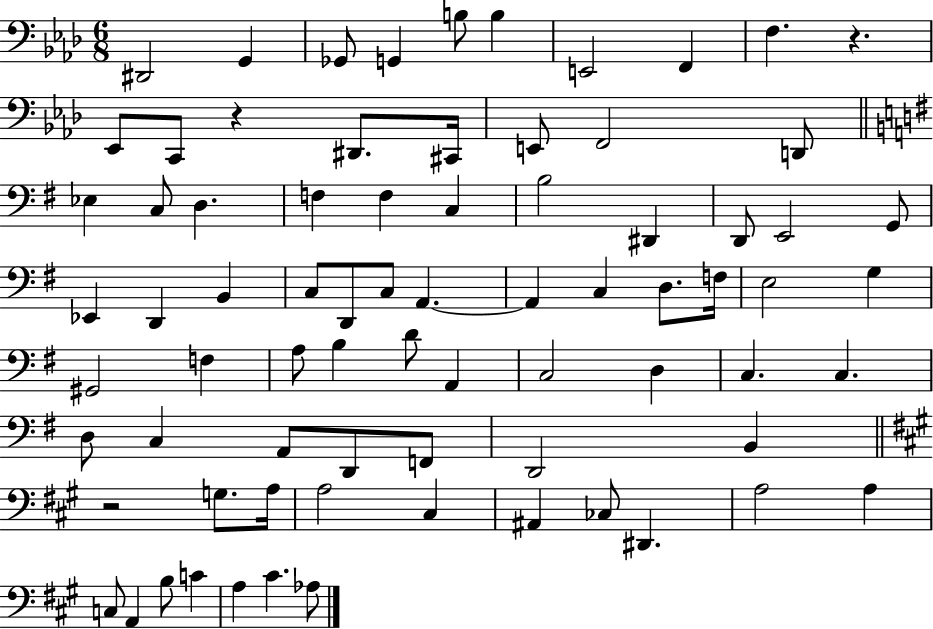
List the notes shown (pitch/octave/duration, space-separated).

D#2/h G2/q Gb2/e G2/q B3/e B3/q E2/h F2/q F3/q. R/q. Eb2/e C2/e R/q D#2/e. C#2/s E2/e F2/h D2/e Eb3/q C3/e D3/q. F3/q F3/q C3/q B3/h D#2/q D2/e E2/h G2/e Eb2/q D2/q B2/q C3/e D2/e C3/e A2/q. A2/q C3/q D3/e. F3/s E3/h G3/q G#2/h F3/q A3/e B3/q D4/e A2/q C3/h D3/q C3/q. C3/q. D3/e C3/q A2/e D2/e F2/e D2/h B2/q R/h G3/e. A3/s A3/h C#3/q A#2/q Cb3/e D#2/q. A3/h A3/q C3/e A2/q B3/e C4/q A3/q C#4/q. Ab3/e